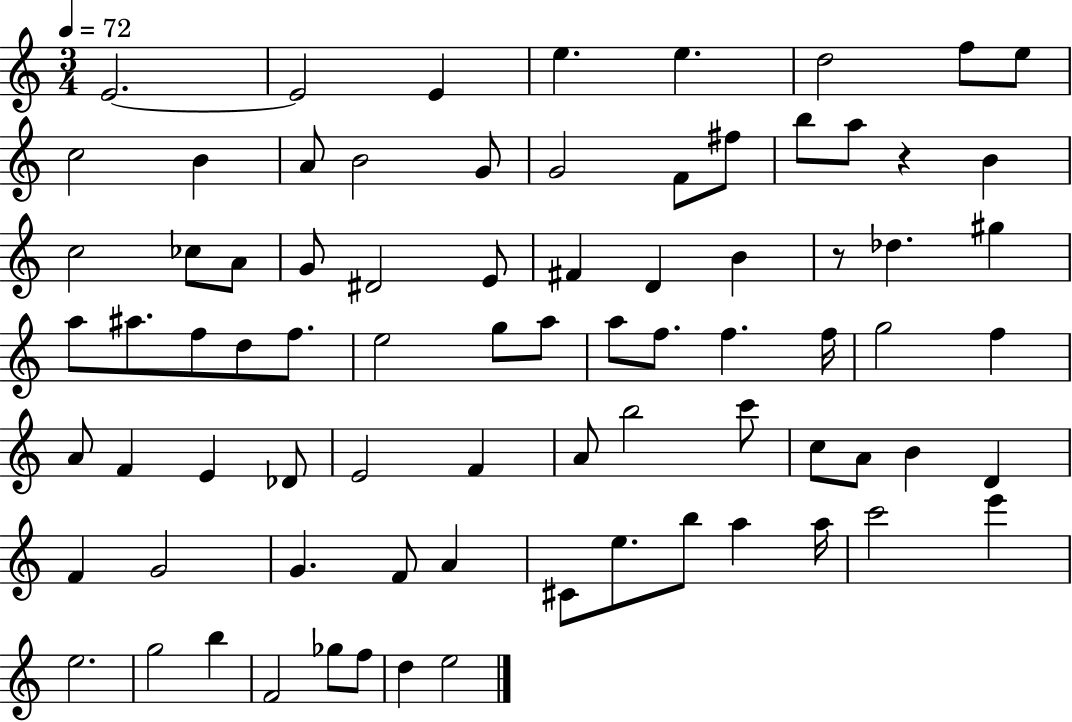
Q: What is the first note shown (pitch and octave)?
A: E4